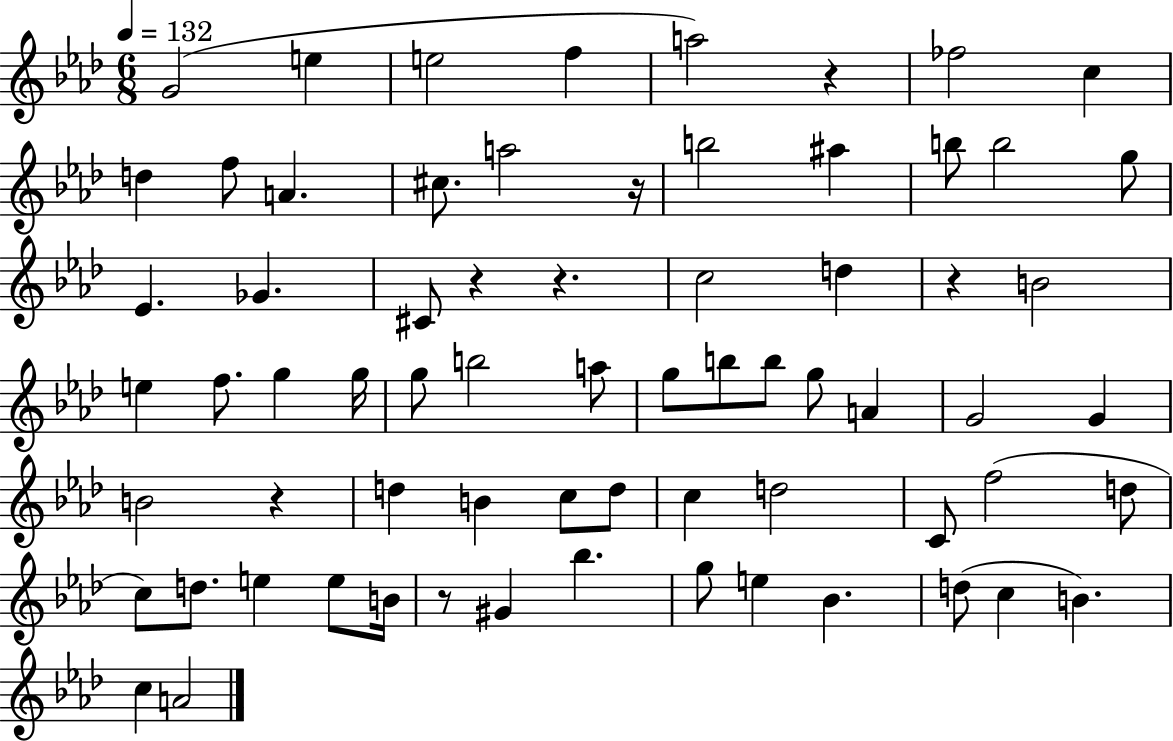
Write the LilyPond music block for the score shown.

{
  \clef treble
  \numericTimeSignature
  \time 6/8
  \key aes \major
  \tempo 4 = 132
  g'2( e''4 | e''2 f''4 | a''2) r4 | fes''2 c''4 | \break d''4 f''8 a'4. | cis''8. a''2 r16 | b''2 ais''4 | b''8 b''2 g''8 | \break ees'4. ges'4. | cis'8 r4 r4. | c''2 d''4 | r4 b'2 | \break e''4 f''8. g''4 g''16 | g''8 b''2 a''8 | g''8 b''8 b''8 g''8 a'4 | g'2 g'4 | \break b'2 r4 | d''4 b'4 c''8 d''8 | c''4 d''2 | c'8 f''2( d''8 | \break c''8) d''8. e''4 e''8 b'16 | r8 gis'4 bes''4. | g''8 e''4 bes'4. | d''8( c''4 b'4.) | \break c''4 a'2 | \bar "|."
}